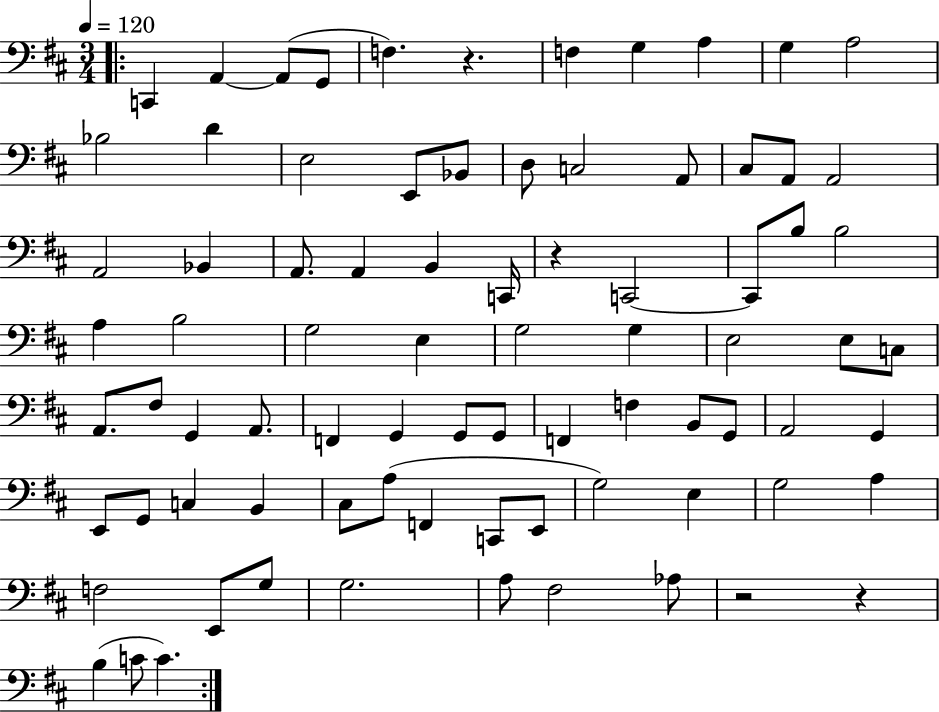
X:1
T:
M:3/4
L:1/8
Q:1/4=120
K:D clef=bass
|: =C,,2 A,,2- (A,, G,, | =F,3) z3 | =F,2 G,2 A,2 | G,2 A,4 |
_B,4 D2 | E,4 E,, _B,, | D, =C,4 A,, | C, A,, A,,4 |
A,,4 _B,,2 | A,,3/2 A,,2 B,,2 =C,,/2 | z2 =C,,4- | =C,, B, B,4 |
A,2 B,4 | G,4 E,2 | G,4 G,2 | E,4 E, =C, |
A,,3/2 F, G,,2 A,,3/2 | =F,,2 G,,2 G,, G,, | =F,,2 =F,2 B,, G,, | A,,4 G,,2 |
E,, G,, =C,2 B,,2 | C, (A, =F,,2 =C,, E,, | G,4) E,2 | G,4 A,2 |
=F,4 E,, G, | G,6 | A, F,4 _A, | z4 z2 |
(B,2 =C =C3) :|